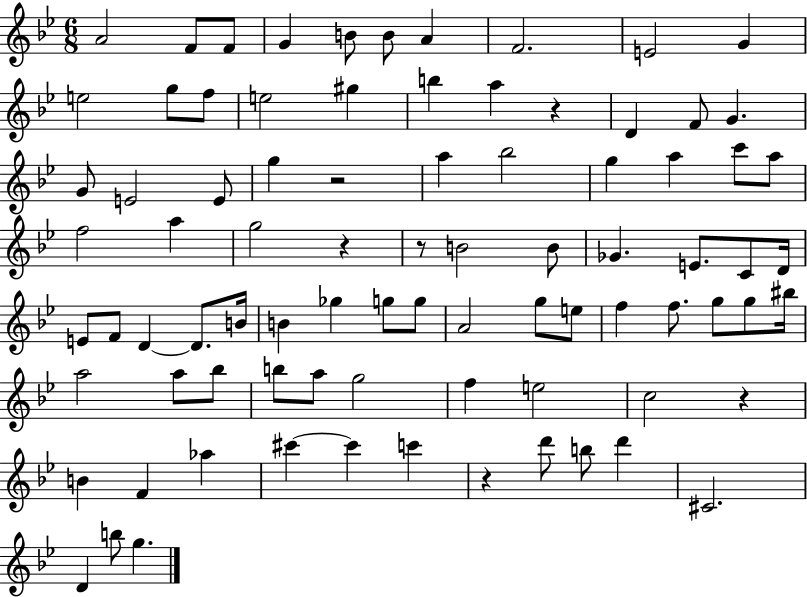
A4/h F4/e F4/e G4/q B4/e B4/e A4/q F4/h. E4/h G4/q E5/h G5/e F5/e E5/h G#5/q B5/q A5/q R/q D4/q F4/e G4/q. G4/e E4/h E4/e G5/q R/h A5/q Bb5/h G5/q A5/q C6/e A5/e F5/h A5/q G5/h R/q R/e B4/h B4/e Gb4/q. E4/e. C4/e D4/s E4/e F4/e D4/q D4/e. B4/s B4/q Gb5/q G5/e G5/e A4/h G5/e E5/e F5/q F5/e. G5/e G5/e B#5/s A5/h A5/e Bb5/e B5/e A5/e G5/h F5/q E5/h C5/h R/q B4/q F4/q Ab5/q C#6/q C#6/q C6/q R/q D6/e B5/e D6/q C#4/h. D4/q B5/e G5/q.